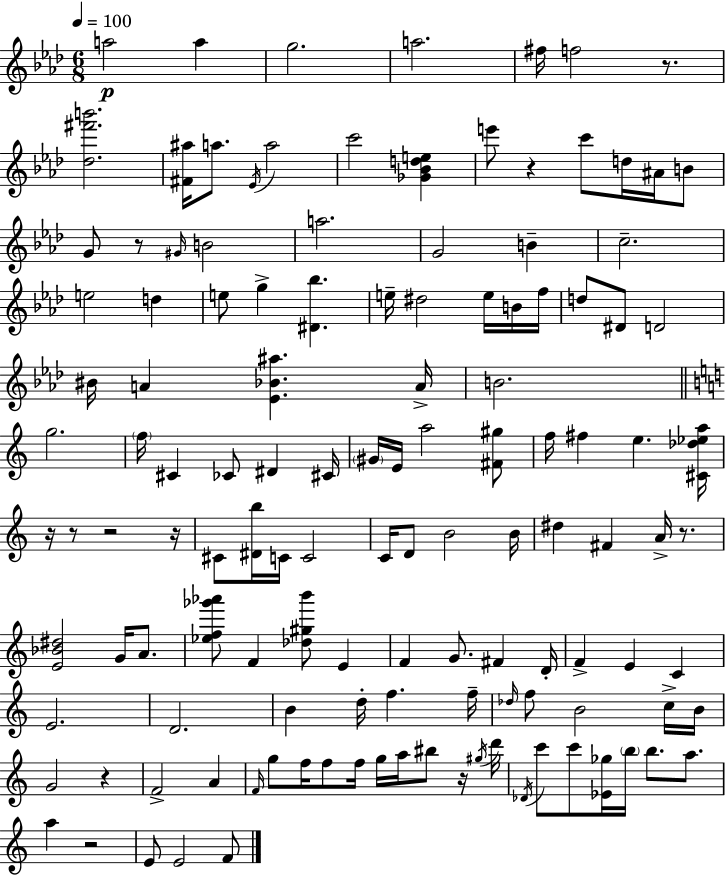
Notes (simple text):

A5/h A5/q G5/h. A5/h. F#5/s F5/h R/e. [Db5,F#6,B6]/h. [F#4,A#5]/s A5/e. {Eb4/s} A5/h C6/h [Gb4,Bb4,D5,E5]/q E6/e R/q C6/e D5/s A#4/s B4/e G4/e R/e {G#4/s} B4/h A5/h. G4/h B4/q C5/h. E5/h D5/q E5/e G5/q [D#4,Bb5]/q. E5/s D#5/h E5/s B4/s F5/s D5/e D#4/e D4/h B#4/s A4/q [Eb4,Bb4,A#5]/q. A4/s B4/h. G5/h. F5/s C#4/q Cb4/e D#4/q C#4/s G#4/s E4/s A5/h [F#4,G#5]/e F5/s F#5/q E5/q. [C#4,Db5,Eb5,A5]/s R/s R/e R/h R/s C#4/e [D#4,B5]/s C4/s C4/h C4/s D4/e B4/h B4/s D#5/q F#4/q A4/s R/e. [E4,Bb4,D#5]/h G4/s A4/e. [Eb5,F5,Gb6,Ab6]/e F4/q [Db5,G#5,B6]/e E4/q F4/q G4/e. F#4/q D4/s F4/q E4/q C4/q E4/h. D4/h. B4/q D5/s F5/q. F5/s {Db5/s} F5/e B4/h C5/s B4/s G4/h R/q F4/h A4/q {F4/s} G5/e F5/s F5/e F5/s G5/s A5/s B#5/e R/s {G#5/s} D6/s {Db4/s} C6/e C6/e [Eb4,Gb5]/s B5/s B5/e. A5/e. A5/q R/h E4/e E4/h F4/e